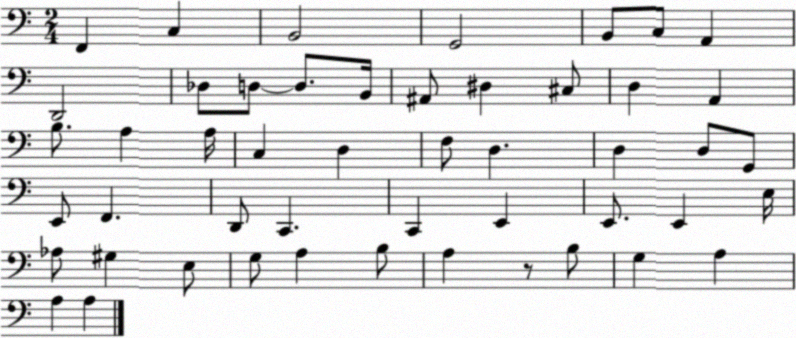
X:1
T:
M:2/4
L:1/8
K:C clef=bass
F,,2 C,2 | B,,4 | G,,4 | B,, C, A,,2 |
D,,4 | _D, =D,- =D,3/2 B,,/2 | ^A,, ^D,2 ^C, | D,2 A,,2 |
B,3/2 A,2 A,/2 | C,2 D,2 | F, D,3 | D,2 D, G,, |
E,, F,,3 | D,, C,,3 | C,,2 E,,2 | E,,3/2 E,,2 E,/2 |
_A, ^G,2 E, | G, A,2 B, | A,2 z B, | G,2 A,2 |
A,2 A,2 |]